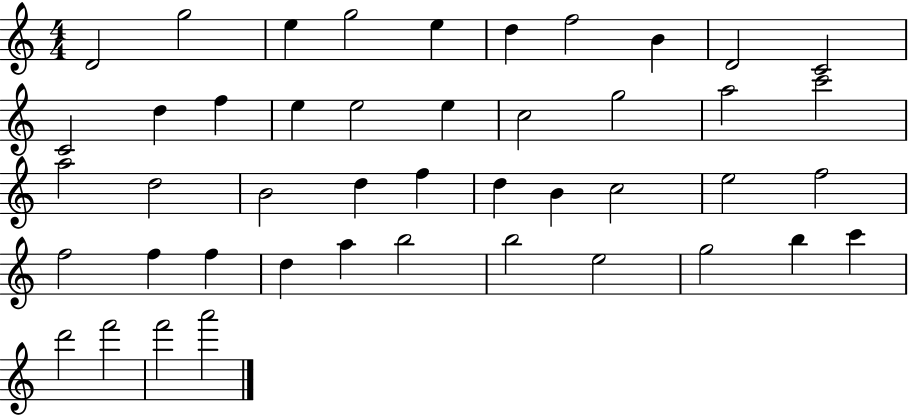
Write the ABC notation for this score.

X:1
T:
M:4/4
L:1/8
K:C
D4 g4 | e2 g4 e2 | d2 f4 B2 | D4 C4 |
C4 d2 f2 | e2 e4 e2 | c4 g4 | a4 c'4 |
a4 d4 | B4 d2 f2 | d2 B2 c4 | e4 f4 |
f4 f2 f2 | d2 a2 b4 | b4 e4 | g4 b2 c'2 |
d'4 f'4 | f'4 a'4 |]